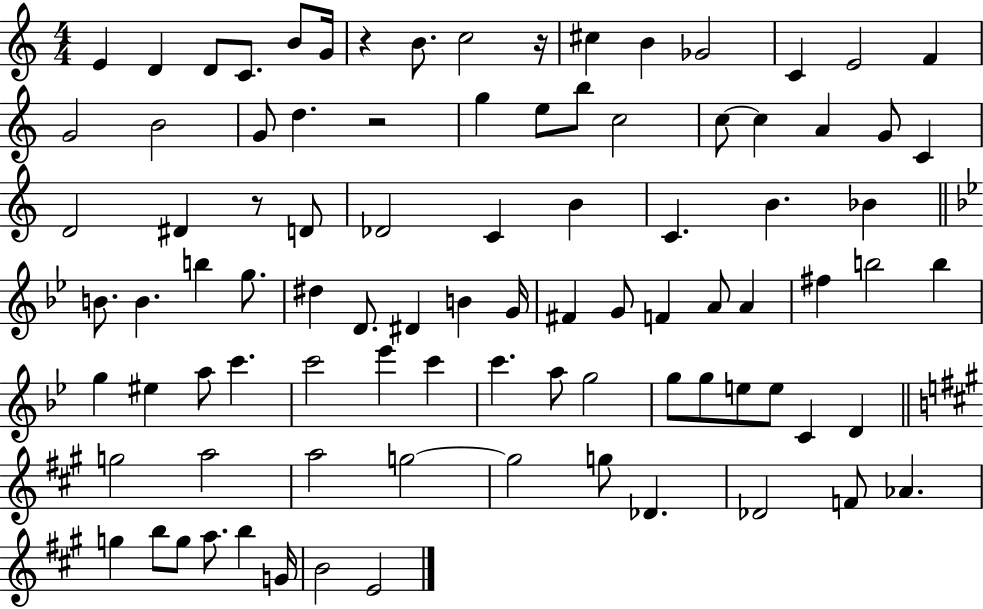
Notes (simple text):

E4/q D4/q D4/e C4/e. B4/e G4/s R/q B4/e. C5/h R/s C#5/q B4/q Gb4/h C4/q E4/h F4/q G4/h B4/h G4/e D5/q. R/h G5/q E5/e B5/e C5/h C5/e C5/q A4/q G4/e C4/q D4/h D#4/q R/e D4/e Db4/h C4/q B4/q C4/q. B4/q. Bb4/q B4/e. B4/q. B5/q G5/e. D#5/q D4/e. D#4/q B4/q G4/s F#4/q G4/e F4/q A4/e A4/q F#5/q B5/h B5/q G5/q E#5/q A5/e C6/q. C6/h Eb6/q C6/q C6/q. A5/e G5/h G5/e G5/e E5/e E5/e C4/q D4/q G5/h A5/h A5/h G5/h G5/h G5/e Db4/q. Db4/h F4/e Ab4/q. G5/q B5/e G5/e A5/e. B5/q G4/s B4/h E4/h